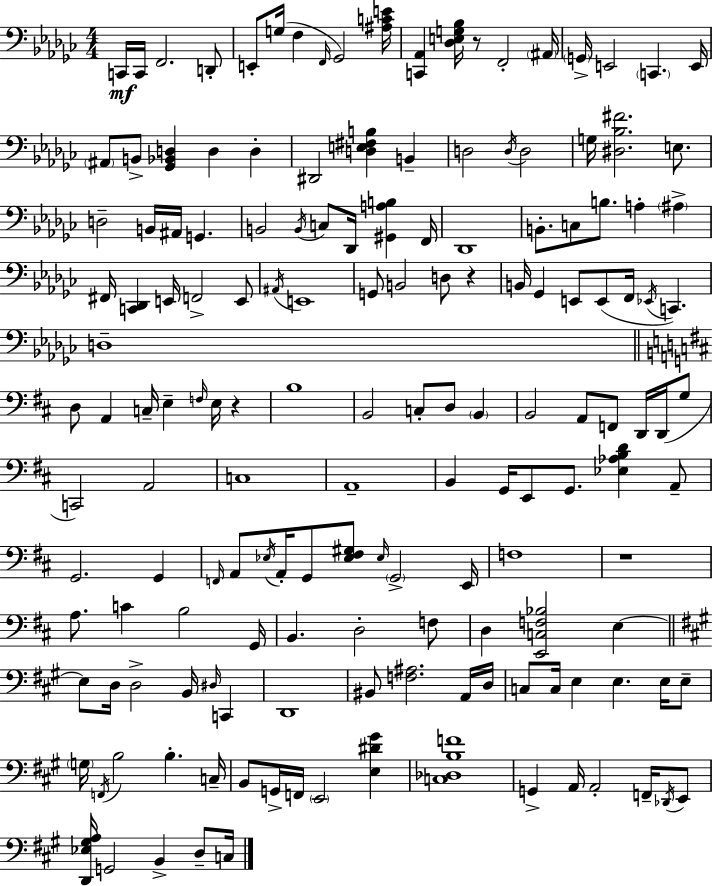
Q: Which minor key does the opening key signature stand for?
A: Eb minor